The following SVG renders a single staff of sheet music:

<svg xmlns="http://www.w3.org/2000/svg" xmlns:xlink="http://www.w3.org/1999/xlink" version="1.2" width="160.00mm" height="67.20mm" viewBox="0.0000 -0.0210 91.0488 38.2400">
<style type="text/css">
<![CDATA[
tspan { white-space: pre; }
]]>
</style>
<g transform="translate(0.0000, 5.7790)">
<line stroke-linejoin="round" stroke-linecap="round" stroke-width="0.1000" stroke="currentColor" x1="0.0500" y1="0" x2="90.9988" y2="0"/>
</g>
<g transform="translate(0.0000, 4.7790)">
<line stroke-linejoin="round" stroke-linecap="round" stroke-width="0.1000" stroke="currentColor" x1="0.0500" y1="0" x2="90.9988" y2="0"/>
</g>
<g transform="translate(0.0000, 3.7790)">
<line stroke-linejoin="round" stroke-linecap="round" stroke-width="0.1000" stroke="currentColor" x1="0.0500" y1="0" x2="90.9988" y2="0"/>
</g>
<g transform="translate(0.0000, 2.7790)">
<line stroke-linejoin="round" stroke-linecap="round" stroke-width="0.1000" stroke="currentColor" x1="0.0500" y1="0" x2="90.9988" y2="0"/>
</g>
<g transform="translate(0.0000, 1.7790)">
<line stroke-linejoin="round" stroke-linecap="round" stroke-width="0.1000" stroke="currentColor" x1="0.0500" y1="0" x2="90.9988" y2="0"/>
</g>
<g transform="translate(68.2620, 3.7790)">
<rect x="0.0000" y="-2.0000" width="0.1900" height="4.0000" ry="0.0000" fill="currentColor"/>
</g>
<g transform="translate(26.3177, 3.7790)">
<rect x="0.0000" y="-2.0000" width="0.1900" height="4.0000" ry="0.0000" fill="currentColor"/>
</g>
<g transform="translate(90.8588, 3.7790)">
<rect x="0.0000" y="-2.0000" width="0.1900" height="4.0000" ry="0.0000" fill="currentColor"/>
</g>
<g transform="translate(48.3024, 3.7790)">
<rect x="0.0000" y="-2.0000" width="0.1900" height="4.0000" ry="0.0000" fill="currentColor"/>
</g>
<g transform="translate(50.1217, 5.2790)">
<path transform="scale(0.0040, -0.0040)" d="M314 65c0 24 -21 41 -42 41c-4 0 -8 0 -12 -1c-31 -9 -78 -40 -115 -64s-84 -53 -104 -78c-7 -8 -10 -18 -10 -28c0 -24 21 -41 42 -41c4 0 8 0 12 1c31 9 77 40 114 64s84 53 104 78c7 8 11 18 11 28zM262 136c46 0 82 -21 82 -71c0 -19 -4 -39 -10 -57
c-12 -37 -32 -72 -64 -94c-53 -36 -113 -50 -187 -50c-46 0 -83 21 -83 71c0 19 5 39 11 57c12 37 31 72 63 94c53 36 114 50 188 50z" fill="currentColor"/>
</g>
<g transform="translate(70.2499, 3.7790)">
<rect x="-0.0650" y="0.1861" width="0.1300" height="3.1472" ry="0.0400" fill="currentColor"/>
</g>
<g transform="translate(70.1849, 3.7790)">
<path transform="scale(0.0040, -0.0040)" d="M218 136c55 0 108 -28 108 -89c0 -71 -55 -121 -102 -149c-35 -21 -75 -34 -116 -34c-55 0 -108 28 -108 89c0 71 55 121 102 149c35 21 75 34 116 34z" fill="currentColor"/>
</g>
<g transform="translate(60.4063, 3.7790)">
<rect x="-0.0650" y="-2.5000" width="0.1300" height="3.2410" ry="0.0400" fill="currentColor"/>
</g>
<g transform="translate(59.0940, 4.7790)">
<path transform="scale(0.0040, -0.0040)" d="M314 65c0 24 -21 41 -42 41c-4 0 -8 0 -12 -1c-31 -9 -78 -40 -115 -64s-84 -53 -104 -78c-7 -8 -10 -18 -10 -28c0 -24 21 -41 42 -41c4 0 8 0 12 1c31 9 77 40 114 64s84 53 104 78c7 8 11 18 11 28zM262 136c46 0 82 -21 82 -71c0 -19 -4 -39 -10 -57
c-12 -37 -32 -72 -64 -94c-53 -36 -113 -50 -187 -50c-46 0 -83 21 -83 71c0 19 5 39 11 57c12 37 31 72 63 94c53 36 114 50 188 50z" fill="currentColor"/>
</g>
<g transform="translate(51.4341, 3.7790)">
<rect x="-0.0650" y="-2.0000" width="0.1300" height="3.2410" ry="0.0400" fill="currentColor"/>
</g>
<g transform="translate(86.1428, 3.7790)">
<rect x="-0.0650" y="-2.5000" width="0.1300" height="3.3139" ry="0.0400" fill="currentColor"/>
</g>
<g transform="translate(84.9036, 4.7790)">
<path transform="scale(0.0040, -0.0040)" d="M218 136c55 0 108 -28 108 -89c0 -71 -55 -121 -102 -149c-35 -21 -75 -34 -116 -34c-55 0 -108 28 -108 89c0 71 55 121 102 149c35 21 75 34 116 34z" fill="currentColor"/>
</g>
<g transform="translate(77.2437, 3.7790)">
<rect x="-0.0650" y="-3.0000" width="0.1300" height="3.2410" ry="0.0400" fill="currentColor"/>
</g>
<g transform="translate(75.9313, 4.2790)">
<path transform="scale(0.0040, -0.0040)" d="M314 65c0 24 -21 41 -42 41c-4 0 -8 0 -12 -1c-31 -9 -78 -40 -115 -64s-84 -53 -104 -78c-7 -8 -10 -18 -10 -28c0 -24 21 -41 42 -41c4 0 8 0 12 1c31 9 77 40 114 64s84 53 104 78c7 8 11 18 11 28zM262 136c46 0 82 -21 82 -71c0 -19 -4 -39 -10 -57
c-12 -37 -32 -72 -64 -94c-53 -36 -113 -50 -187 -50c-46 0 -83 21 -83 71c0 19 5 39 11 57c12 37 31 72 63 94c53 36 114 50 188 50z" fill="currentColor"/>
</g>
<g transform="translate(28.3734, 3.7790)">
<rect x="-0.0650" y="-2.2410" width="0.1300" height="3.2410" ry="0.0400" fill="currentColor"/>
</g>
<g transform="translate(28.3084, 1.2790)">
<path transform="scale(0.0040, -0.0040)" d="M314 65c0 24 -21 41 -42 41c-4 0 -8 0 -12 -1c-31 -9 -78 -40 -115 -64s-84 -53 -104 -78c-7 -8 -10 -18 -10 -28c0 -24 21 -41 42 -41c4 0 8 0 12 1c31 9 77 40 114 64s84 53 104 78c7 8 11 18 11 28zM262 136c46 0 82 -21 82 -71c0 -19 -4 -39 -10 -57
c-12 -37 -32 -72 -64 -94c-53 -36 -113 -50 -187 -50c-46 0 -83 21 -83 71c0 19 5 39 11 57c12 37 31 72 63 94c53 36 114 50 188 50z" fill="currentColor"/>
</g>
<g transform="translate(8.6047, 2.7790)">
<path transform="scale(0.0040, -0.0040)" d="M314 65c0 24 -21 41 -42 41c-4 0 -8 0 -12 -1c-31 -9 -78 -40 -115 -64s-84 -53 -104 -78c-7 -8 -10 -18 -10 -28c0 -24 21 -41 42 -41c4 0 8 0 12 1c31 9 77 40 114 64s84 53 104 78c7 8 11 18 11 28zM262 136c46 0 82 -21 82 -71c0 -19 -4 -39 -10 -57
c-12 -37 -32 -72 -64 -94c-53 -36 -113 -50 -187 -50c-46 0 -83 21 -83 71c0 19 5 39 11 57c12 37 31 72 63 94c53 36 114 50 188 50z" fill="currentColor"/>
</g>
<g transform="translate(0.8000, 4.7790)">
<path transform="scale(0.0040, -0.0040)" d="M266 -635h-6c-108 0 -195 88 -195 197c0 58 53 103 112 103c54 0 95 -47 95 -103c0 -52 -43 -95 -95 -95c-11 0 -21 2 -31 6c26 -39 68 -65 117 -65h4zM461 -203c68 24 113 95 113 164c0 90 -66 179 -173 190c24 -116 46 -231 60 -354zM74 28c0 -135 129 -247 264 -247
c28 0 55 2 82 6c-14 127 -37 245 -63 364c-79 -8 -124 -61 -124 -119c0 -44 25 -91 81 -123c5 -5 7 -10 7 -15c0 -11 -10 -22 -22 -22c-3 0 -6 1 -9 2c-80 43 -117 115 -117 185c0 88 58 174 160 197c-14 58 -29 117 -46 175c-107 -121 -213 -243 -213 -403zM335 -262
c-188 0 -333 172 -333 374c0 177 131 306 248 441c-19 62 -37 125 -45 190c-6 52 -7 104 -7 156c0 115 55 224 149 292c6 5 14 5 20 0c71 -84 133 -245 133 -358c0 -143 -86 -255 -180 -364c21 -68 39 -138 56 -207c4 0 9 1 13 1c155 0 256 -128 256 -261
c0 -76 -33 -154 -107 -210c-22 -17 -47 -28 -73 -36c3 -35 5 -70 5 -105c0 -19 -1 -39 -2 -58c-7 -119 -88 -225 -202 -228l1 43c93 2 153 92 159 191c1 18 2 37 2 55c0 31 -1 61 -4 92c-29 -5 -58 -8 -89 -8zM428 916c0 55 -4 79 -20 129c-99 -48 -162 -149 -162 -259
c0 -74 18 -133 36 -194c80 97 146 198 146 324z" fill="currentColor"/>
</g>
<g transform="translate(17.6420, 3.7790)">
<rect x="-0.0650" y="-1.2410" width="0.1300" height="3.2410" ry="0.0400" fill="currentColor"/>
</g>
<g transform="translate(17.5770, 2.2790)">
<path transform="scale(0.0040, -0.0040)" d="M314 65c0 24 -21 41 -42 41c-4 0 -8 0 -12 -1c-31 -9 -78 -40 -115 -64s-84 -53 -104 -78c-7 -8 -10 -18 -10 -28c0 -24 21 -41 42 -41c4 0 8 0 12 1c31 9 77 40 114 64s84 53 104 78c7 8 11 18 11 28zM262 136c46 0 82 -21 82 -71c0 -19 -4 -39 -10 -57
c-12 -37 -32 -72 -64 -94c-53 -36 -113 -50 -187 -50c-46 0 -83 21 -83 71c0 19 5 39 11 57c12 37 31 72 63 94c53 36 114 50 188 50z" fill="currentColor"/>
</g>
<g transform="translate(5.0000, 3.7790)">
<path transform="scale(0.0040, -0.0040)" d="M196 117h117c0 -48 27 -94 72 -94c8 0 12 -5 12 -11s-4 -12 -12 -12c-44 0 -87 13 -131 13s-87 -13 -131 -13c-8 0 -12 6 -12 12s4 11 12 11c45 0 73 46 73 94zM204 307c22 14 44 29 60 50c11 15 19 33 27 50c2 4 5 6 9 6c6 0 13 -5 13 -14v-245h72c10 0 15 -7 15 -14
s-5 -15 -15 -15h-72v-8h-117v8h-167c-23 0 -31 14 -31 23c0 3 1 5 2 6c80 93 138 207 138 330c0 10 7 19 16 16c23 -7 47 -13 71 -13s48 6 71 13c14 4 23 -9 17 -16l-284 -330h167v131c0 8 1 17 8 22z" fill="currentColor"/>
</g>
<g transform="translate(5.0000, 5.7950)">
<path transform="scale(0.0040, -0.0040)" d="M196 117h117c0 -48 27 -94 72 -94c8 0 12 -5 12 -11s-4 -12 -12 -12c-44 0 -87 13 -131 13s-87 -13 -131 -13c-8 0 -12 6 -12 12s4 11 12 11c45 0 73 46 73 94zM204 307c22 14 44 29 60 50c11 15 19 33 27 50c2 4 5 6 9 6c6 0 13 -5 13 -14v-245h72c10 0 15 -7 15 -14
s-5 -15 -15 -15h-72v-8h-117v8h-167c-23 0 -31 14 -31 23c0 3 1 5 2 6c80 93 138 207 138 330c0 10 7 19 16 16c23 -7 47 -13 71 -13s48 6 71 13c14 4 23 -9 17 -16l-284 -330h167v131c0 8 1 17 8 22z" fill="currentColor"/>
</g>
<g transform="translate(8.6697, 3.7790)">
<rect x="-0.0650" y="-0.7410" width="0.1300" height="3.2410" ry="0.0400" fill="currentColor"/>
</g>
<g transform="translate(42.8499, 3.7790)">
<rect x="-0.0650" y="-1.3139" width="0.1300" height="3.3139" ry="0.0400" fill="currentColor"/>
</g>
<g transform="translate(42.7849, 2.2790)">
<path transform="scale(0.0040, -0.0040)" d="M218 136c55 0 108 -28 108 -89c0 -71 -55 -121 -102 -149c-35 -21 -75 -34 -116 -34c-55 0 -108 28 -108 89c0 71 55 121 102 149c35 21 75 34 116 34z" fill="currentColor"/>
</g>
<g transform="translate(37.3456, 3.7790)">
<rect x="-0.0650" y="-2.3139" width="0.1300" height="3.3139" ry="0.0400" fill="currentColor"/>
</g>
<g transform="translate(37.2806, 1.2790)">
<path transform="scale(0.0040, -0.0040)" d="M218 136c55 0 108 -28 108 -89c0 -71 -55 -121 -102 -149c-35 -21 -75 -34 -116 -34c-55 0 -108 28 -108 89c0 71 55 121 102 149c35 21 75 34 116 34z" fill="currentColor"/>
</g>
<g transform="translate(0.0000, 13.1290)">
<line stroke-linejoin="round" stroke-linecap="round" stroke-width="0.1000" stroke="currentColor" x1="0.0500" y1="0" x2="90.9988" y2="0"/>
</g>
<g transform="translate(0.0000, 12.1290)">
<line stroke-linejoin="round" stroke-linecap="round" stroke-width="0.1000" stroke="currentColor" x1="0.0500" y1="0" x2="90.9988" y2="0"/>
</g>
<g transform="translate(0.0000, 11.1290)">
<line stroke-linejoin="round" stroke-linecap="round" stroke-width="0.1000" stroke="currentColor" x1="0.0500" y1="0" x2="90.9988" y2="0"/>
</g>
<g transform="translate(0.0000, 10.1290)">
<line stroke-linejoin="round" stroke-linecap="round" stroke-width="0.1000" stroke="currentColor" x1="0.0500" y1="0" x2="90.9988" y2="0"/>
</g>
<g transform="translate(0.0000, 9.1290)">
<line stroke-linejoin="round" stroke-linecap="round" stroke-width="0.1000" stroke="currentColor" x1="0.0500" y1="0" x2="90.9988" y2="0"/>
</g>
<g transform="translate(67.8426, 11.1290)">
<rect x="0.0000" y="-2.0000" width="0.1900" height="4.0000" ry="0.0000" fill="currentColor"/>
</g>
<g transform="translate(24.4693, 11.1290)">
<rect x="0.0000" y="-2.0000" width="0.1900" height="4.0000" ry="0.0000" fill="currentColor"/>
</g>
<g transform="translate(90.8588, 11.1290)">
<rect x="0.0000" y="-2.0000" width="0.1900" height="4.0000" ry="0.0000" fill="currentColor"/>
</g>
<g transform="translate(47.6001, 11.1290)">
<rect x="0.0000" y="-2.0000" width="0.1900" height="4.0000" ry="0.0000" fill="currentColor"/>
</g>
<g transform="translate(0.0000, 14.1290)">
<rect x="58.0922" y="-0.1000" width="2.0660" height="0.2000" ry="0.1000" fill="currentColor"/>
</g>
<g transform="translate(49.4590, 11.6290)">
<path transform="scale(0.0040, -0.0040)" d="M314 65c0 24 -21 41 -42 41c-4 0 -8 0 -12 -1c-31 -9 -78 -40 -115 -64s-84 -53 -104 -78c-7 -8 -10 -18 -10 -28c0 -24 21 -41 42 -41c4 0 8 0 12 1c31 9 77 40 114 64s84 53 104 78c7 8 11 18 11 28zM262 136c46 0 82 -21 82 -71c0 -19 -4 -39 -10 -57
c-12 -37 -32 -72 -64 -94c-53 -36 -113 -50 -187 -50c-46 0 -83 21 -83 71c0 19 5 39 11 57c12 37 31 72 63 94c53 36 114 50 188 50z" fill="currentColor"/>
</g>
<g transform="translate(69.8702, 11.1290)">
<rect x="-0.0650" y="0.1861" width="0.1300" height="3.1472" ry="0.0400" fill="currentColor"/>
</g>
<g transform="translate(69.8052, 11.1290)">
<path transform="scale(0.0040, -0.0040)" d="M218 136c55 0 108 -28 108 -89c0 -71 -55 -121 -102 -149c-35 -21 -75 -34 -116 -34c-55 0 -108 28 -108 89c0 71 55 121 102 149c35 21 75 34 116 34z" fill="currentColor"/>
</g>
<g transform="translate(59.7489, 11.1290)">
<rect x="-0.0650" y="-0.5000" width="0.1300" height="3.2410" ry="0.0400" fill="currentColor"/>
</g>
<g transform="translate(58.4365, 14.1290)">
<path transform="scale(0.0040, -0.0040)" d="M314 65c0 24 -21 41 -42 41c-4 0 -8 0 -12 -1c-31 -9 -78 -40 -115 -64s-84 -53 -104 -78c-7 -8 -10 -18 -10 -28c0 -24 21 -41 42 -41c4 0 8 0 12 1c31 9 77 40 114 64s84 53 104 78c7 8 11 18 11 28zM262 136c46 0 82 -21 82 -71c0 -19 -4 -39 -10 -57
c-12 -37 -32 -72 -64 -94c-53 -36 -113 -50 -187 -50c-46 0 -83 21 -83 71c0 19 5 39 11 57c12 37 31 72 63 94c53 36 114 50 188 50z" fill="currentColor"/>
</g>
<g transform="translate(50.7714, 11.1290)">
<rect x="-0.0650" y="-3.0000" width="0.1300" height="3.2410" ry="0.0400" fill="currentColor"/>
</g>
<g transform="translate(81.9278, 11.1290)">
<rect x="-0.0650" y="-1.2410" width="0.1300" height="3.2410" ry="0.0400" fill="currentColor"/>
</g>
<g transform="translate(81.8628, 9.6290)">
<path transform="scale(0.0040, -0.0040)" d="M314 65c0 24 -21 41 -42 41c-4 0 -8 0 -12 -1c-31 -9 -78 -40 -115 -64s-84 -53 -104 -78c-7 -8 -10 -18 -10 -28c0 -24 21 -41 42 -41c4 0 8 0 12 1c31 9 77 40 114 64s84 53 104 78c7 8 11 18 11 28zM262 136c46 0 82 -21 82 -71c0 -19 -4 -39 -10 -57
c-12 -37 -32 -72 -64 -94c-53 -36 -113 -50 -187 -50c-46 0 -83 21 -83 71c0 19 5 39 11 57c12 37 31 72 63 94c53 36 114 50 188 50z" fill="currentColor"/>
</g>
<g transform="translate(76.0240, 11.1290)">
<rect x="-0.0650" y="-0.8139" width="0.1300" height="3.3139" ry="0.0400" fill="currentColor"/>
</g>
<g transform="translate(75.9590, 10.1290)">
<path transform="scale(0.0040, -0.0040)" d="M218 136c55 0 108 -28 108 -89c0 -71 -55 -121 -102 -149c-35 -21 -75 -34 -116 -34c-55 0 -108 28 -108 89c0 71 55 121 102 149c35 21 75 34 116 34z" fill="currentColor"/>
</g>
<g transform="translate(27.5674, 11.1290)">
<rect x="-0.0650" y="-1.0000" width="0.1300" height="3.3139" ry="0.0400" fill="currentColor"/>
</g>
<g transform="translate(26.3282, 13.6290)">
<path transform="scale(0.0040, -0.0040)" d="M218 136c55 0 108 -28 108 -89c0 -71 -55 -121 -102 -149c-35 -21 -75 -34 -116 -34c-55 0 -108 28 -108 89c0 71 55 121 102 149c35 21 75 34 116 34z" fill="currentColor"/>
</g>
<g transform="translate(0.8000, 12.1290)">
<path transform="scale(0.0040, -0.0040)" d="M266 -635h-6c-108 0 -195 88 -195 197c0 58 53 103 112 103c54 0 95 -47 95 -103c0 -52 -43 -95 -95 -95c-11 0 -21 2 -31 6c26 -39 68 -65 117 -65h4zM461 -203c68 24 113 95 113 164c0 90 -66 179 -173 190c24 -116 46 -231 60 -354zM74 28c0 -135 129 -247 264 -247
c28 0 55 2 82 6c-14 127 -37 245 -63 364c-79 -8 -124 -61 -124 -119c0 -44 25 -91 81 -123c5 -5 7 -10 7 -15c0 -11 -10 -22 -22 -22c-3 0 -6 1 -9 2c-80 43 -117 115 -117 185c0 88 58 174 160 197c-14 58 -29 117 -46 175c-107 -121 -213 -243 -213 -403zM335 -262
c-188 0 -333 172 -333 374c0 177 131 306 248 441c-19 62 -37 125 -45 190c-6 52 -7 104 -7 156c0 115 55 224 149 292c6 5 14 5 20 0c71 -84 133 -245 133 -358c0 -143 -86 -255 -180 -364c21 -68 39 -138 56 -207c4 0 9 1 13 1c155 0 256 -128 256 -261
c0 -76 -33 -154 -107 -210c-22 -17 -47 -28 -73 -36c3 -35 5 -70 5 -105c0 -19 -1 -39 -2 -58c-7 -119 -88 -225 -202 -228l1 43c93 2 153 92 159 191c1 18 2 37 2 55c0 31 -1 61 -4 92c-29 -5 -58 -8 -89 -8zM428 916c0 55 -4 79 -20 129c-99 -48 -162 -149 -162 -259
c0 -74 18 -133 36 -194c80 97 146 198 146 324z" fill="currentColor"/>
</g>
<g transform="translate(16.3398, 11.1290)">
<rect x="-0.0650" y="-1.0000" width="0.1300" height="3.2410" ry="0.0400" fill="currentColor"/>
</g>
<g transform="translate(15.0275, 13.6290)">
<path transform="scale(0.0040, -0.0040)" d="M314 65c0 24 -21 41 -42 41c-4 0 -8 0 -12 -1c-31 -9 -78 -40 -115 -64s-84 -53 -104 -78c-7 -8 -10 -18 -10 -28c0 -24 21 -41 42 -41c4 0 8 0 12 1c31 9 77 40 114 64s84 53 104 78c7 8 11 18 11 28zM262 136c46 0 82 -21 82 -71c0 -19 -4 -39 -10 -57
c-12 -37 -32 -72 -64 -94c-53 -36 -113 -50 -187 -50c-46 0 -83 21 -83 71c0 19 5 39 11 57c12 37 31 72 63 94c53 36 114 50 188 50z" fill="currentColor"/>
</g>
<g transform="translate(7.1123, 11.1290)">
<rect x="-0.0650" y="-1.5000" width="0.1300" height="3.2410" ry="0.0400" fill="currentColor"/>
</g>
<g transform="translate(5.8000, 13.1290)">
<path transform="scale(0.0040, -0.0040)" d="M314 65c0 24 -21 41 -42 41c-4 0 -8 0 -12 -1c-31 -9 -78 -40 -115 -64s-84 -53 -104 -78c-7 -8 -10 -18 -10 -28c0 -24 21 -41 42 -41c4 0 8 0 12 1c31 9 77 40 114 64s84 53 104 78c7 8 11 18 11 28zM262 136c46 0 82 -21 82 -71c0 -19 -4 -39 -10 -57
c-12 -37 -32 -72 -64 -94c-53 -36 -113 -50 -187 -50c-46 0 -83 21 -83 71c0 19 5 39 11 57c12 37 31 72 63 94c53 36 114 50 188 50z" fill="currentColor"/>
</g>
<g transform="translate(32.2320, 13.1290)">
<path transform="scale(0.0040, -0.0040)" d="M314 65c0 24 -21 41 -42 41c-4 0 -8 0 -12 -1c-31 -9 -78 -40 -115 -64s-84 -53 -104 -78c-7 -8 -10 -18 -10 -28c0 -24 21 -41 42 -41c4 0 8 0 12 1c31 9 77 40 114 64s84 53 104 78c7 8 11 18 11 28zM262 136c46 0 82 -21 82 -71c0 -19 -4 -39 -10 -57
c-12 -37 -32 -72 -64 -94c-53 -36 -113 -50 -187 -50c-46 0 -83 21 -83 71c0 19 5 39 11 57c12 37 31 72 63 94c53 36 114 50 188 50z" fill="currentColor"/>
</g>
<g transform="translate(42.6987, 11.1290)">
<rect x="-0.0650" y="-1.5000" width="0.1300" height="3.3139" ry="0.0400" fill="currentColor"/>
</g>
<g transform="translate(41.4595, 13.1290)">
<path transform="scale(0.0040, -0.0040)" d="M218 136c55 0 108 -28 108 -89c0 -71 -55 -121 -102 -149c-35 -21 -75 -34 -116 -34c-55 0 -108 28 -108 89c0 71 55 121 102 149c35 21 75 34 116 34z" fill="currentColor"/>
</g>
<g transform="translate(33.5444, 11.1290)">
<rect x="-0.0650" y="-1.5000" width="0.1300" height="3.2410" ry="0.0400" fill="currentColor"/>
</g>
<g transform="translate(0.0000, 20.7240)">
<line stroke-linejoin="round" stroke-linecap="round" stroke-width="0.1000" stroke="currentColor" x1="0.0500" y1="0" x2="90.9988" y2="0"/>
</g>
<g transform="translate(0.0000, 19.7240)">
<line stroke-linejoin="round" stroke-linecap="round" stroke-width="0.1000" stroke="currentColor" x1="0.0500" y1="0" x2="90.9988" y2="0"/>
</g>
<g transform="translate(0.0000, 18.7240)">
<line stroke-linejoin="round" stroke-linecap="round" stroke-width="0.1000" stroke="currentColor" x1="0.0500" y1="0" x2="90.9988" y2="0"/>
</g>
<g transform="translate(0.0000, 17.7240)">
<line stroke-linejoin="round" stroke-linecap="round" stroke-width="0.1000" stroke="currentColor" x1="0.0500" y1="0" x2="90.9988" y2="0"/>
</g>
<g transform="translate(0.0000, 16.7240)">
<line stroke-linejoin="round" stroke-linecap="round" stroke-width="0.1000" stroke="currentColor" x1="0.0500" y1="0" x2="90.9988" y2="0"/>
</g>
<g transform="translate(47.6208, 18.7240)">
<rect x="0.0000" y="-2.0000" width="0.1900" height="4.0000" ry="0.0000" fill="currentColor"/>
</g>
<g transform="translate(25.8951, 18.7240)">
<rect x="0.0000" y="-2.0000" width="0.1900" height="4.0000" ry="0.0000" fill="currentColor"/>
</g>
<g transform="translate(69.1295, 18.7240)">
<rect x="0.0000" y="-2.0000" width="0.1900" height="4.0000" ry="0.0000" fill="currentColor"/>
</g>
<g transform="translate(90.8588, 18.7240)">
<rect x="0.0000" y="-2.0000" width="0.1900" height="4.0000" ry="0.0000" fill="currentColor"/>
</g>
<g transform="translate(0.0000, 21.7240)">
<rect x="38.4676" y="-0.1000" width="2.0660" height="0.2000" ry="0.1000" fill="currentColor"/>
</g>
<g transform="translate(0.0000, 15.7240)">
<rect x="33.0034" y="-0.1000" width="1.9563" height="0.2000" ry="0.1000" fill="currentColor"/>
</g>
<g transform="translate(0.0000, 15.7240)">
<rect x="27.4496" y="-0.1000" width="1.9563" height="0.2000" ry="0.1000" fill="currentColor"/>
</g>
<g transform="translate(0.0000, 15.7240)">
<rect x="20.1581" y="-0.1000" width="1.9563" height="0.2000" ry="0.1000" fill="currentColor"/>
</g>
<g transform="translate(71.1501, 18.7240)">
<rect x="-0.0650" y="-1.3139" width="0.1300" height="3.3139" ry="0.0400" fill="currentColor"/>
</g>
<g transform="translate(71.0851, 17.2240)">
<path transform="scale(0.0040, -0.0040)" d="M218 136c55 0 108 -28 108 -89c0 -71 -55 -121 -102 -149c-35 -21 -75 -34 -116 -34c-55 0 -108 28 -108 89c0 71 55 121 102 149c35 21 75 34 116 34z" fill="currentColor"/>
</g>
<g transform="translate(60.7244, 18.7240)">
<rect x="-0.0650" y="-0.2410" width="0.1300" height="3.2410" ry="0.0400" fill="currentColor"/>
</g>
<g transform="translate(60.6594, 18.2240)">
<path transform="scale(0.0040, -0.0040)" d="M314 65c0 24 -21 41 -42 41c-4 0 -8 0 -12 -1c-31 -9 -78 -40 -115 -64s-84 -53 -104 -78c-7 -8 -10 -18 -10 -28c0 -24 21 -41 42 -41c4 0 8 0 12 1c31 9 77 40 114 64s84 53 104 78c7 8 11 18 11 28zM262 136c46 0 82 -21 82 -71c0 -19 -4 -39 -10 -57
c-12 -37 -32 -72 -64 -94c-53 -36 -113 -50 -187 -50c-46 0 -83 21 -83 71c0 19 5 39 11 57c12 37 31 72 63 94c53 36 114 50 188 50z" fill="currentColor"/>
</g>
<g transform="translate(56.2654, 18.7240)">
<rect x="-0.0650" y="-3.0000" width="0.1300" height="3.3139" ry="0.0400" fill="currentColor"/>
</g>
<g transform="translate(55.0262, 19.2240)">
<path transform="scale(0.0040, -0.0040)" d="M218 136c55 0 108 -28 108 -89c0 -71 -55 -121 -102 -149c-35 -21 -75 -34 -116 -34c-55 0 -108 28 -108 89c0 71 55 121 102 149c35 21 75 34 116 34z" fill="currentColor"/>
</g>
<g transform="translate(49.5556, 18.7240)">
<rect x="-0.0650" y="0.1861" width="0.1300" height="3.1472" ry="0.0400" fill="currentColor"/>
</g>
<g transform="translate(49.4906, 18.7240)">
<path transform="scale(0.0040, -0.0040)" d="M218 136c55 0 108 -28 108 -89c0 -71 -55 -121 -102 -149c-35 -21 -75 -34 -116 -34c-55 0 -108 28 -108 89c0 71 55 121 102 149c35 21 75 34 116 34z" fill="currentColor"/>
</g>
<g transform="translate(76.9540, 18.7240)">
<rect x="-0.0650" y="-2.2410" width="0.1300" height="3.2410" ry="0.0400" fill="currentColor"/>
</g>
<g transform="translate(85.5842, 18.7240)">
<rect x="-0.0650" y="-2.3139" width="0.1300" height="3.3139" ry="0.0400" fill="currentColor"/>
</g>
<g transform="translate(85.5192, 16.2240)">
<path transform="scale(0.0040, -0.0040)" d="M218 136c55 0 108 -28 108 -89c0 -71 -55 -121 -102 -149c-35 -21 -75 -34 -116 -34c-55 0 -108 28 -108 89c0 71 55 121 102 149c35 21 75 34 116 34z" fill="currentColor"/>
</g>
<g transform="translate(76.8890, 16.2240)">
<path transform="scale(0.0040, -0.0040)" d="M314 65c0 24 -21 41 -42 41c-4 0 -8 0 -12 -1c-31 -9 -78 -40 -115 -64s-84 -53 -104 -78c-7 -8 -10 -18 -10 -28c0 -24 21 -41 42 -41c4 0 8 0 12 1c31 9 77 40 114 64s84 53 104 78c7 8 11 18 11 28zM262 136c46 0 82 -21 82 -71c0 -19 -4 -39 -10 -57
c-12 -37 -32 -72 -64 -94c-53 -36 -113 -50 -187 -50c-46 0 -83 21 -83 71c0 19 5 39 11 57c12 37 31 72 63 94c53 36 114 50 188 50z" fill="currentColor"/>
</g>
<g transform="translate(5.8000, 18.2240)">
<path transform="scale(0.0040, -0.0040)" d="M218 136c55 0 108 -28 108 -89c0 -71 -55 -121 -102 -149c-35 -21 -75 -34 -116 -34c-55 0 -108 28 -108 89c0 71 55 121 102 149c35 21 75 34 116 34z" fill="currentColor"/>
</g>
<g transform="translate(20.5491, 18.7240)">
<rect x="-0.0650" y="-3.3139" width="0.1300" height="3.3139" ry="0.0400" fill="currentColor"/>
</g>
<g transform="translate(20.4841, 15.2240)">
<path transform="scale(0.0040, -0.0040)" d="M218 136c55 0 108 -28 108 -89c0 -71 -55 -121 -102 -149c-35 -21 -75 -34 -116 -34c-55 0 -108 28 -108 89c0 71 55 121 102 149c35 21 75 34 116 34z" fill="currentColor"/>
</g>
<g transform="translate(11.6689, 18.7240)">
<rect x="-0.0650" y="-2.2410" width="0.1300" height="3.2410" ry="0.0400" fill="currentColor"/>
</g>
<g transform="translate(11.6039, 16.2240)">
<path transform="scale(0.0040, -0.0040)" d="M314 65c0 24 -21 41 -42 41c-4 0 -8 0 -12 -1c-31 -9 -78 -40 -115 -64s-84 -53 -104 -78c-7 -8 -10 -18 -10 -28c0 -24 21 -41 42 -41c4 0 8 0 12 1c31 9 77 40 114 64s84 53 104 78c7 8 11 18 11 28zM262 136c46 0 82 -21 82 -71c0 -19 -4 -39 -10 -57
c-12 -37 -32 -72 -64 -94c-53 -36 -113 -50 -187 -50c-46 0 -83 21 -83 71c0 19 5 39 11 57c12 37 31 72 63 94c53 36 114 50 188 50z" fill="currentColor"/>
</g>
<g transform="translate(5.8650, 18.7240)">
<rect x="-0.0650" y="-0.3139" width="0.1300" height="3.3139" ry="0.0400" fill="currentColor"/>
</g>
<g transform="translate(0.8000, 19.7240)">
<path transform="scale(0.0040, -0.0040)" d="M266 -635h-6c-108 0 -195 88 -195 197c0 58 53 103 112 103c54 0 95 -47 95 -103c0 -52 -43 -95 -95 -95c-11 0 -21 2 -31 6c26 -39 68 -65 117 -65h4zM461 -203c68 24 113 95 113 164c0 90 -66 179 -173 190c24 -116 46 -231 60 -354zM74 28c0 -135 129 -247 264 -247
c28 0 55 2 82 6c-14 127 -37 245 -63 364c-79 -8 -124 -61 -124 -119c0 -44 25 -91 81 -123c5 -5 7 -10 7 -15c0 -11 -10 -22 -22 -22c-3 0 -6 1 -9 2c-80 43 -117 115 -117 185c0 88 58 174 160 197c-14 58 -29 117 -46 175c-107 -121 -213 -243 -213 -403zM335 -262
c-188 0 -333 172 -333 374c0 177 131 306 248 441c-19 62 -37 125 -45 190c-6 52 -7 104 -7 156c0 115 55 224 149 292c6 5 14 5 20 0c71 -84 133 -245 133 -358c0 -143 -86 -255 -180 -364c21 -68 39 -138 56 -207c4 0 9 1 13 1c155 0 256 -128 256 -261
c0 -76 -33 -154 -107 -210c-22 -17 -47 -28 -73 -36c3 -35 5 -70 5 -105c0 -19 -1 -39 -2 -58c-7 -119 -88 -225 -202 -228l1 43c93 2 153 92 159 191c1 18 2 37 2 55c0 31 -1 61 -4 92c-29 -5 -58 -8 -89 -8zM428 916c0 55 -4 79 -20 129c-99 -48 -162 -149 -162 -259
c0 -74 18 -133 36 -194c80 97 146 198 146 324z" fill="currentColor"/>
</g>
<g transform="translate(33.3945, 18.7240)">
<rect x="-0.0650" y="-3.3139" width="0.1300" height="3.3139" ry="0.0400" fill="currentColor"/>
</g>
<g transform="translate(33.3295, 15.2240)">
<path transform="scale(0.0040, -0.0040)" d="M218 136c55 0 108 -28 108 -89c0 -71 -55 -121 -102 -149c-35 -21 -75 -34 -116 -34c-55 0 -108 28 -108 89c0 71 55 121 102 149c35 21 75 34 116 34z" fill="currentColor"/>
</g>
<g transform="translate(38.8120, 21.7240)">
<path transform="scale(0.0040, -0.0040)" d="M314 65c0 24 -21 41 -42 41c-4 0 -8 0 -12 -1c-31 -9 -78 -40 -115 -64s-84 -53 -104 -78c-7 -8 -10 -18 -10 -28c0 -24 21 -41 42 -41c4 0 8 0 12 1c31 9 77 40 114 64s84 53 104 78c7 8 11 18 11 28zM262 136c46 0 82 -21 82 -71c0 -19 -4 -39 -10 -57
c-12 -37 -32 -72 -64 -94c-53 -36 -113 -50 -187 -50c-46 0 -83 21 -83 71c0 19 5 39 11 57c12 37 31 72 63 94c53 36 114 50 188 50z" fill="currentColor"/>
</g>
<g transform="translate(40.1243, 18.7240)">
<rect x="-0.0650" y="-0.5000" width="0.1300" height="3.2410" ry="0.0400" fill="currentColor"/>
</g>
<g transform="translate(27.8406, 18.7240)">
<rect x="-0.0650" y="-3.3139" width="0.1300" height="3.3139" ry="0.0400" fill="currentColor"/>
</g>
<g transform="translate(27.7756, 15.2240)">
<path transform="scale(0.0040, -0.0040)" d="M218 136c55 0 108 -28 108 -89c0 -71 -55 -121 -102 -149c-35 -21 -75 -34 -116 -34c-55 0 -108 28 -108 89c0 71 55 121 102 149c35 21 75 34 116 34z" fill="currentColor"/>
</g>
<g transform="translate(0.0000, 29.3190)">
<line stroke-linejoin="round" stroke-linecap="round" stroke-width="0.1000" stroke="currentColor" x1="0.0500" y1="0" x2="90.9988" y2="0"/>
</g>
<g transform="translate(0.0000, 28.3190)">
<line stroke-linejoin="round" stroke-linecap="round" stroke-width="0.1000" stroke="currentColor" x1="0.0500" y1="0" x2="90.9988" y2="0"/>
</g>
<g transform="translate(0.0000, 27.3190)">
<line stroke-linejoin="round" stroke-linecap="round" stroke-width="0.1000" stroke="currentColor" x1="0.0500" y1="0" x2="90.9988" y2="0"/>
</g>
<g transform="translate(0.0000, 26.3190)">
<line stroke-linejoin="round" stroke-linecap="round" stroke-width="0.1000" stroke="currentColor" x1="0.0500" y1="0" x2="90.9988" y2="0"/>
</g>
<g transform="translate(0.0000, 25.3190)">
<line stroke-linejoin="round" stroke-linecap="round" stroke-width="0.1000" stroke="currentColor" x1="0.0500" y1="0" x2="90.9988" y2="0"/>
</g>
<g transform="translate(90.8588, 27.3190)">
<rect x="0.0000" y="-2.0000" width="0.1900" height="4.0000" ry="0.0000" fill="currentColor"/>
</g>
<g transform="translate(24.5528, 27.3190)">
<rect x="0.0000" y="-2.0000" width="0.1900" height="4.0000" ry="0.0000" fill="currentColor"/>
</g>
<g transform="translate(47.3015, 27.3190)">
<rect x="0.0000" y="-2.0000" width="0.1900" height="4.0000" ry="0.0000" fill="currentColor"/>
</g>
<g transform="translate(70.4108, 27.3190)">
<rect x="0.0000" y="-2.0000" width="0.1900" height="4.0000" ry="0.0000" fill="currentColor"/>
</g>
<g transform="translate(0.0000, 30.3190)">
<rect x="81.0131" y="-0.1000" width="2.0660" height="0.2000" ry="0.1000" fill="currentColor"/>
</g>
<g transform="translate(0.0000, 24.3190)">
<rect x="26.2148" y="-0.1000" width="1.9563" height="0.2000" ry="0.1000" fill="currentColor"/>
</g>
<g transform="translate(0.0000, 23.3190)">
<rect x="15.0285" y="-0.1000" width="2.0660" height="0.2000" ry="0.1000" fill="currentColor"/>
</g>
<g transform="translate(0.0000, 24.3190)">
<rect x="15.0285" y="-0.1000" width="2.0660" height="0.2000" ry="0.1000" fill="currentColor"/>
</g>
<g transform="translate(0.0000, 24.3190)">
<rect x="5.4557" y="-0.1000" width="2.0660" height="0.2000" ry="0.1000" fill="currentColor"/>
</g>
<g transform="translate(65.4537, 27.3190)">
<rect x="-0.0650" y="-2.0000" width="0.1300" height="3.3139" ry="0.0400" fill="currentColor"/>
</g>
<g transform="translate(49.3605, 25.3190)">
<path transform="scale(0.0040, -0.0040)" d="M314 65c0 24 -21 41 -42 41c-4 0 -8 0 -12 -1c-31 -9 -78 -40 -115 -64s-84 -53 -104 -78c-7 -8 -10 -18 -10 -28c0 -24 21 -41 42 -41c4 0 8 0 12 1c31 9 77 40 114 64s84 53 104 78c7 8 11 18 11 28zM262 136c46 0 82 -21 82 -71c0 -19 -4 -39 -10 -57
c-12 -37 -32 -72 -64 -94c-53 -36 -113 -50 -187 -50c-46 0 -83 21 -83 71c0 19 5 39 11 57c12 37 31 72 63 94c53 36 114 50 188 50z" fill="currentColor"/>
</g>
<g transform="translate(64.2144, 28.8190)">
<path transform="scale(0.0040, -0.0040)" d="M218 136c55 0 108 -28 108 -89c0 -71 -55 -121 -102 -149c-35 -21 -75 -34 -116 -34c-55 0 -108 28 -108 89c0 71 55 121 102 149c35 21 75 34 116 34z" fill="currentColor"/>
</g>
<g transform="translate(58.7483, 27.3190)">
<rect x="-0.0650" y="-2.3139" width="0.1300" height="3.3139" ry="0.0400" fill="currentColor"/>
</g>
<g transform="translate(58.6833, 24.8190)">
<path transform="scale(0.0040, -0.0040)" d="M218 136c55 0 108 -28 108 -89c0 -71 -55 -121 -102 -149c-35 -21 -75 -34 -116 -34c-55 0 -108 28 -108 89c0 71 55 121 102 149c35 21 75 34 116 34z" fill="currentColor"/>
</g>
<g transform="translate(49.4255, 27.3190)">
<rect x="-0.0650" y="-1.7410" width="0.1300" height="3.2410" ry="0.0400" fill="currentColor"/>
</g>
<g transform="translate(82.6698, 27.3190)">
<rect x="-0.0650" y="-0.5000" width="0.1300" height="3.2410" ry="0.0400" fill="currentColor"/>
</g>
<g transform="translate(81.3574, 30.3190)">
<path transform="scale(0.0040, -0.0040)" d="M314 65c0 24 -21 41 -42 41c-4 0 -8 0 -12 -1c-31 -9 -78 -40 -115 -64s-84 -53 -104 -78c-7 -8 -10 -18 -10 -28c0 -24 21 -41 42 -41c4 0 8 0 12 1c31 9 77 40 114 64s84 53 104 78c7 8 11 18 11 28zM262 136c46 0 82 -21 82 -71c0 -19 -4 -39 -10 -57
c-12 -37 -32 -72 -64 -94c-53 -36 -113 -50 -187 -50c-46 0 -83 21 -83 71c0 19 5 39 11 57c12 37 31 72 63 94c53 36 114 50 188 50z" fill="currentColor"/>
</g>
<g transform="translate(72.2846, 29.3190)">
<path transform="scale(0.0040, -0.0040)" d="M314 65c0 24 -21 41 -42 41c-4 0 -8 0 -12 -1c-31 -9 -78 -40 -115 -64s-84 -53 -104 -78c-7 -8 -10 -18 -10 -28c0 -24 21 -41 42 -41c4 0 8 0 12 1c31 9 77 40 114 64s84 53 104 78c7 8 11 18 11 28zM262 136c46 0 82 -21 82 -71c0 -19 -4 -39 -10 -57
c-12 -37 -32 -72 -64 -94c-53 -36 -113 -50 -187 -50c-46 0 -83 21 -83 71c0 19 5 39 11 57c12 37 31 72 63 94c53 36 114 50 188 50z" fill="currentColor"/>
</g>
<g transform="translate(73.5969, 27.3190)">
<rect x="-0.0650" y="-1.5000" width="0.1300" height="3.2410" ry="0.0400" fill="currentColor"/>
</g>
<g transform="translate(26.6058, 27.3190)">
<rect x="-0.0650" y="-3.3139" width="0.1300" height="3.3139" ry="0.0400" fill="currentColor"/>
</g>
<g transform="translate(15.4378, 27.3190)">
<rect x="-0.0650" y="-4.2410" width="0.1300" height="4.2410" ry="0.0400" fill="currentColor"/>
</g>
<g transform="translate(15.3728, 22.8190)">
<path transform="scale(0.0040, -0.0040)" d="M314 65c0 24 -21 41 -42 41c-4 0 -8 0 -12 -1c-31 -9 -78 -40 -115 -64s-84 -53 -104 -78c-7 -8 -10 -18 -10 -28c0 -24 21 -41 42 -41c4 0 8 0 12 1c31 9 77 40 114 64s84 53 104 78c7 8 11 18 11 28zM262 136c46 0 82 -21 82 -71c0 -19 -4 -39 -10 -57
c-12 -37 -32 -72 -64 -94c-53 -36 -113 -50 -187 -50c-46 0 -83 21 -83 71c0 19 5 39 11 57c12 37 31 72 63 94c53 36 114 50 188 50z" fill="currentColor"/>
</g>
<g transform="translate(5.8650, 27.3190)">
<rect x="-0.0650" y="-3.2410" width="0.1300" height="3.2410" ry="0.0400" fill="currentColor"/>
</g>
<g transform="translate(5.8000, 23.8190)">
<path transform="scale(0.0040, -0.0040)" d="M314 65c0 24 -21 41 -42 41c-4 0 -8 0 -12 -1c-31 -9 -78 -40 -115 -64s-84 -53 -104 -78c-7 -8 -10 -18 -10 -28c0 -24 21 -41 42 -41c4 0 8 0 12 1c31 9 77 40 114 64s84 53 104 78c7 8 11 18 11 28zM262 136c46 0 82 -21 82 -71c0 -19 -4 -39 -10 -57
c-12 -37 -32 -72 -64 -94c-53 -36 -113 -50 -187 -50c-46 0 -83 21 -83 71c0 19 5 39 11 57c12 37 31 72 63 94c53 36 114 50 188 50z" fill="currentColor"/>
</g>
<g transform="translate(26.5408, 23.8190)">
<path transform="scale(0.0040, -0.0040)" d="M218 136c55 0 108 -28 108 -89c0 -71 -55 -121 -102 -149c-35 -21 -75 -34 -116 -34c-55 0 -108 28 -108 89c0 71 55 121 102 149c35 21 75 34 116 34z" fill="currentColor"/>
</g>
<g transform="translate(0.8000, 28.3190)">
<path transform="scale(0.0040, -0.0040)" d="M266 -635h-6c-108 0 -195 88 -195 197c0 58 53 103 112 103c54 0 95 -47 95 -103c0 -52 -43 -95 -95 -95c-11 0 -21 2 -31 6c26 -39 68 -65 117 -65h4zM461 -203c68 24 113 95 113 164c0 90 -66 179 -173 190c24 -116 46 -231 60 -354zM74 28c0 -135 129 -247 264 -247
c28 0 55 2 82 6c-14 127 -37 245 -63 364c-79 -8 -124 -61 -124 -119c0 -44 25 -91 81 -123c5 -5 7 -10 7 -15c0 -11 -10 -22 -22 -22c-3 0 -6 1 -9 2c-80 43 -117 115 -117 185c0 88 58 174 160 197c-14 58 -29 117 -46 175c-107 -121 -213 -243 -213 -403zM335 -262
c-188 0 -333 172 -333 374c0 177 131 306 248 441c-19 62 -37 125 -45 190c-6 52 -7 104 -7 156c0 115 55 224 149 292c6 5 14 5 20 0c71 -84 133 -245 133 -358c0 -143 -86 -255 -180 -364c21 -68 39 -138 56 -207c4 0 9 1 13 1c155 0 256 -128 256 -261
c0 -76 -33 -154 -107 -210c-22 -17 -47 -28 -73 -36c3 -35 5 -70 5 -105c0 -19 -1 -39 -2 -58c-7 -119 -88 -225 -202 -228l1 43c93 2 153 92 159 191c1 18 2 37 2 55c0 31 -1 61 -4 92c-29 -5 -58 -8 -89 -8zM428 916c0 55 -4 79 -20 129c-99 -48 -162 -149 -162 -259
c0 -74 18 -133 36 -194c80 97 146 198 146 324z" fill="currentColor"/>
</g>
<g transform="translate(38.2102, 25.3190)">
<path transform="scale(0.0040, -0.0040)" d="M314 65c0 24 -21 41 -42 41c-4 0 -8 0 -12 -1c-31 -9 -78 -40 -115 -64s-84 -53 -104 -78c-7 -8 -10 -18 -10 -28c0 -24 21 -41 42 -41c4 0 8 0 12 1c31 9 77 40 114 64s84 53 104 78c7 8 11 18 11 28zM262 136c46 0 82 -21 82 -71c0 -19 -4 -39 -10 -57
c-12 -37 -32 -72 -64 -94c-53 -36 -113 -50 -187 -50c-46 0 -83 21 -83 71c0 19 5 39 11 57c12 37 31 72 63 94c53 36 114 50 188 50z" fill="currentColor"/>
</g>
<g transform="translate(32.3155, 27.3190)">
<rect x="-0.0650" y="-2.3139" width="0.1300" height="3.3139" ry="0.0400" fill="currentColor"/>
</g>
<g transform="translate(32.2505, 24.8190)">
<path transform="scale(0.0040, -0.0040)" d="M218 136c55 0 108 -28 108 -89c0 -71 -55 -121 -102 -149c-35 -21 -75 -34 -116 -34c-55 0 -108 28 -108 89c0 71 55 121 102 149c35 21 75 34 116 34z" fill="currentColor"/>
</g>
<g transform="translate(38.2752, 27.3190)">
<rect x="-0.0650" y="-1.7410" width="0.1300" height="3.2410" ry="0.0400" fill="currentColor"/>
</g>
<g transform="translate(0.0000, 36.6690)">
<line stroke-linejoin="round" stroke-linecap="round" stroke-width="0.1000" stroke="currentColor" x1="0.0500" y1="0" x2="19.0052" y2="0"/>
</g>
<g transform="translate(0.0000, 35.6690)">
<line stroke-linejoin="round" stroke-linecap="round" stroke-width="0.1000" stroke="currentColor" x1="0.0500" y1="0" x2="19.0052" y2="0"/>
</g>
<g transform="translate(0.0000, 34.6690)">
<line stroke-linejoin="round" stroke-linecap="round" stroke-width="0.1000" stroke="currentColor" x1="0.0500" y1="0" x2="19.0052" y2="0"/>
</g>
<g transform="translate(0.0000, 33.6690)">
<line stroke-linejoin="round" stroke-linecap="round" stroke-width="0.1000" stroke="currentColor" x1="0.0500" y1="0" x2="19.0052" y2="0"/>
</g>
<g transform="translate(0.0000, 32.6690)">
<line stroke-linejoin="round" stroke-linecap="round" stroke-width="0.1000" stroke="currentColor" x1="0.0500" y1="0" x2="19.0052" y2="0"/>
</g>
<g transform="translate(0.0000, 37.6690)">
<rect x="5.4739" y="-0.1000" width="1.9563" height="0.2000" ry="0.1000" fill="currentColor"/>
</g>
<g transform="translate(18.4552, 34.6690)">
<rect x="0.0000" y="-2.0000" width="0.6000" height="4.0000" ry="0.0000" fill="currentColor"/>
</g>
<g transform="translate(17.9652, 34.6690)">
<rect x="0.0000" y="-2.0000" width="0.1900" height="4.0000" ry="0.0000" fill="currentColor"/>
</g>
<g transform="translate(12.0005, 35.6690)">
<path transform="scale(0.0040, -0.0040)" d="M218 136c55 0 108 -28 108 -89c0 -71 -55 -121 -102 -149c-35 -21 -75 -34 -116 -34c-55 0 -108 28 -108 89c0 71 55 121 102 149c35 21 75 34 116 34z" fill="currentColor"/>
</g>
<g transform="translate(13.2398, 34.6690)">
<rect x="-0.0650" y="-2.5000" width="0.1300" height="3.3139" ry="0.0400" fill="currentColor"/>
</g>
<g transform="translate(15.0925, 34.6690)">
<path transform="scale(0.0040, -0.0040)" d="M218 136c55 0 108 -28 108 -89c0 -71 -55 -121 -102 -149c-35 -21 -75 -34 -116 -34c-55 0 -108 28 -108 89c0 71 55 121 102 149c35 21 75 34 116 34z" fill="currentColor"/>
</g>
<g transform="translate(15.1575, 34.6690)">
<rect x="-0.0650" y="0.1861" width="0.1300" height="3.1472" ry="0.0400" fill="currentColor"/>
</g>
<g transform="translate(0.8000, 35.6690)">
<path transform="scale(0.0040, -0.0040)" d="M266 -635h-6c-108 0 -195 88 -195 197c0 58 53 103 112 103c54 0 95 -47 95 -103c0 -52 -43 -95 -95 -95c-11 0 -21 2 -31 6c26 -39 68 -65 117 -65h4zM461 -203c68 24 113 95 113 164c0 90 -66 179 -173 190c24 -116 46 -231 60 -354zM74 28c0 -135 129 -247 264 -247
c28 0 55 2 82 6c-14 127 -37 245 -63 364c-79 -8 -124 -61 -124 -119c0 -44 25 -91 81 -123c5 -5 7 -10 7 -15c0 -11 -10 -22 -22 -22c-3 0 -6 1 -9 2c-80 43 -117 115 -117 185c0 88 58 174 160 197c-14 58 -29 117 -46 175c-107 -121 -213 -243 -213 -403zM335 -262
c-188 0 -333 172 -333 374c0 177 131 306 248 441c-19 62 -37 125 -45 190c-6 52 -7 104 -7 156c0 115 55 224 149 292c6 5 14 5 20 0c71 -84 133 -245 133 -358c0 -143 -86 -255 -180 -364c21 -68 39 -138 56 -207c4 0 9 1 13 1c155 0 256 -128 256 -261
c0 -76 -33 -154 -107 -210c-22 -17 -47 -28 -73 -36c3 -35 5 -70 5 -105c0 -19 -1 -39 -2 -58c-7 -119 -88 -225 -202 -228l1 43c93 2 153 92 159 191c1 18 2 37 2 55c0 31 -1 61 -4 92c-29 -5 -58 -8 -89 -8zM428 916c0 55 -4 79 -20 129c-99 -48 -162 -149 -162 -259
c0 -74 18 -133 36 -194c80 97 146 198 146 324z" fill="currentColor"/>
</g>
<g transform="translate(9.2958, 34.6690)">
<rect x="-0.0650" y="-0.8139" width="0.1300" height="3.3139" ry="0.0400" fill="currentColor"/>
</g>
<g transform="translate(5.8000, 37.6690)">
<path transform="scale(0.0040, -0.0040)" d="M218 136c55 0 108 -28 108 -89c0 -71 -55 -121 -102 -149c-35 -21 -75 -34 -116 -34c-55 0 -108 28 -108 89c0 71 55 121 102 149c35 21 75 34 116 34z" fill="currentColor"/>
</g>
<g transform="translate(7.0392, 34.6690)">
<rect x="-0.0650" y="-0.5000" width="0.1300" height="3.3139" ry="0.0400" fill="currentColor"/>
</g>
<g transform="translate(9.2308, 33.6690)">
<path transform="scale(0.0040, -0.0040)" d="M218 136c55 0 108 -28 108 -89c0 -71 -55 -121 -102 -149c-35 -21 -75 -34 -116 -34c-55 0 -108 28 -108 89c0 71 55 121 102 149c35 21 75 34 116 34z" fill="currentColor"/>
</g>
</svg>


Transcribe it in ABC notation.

X:1
T:
M:4/4
L:1/8
K:C
d4 e4 | g4 g2 e2 | F4 G4 | B2 A4 G2 |
E4 D4 | D2 E4 E2 | A4 C4 | B2 d2 e4 |
c2 g4 b2 | b2 b2 C4 | B2 A2 c4 | e2 g4 g2 |
b4 d'4 | b2 g2 f4 | f4 g2 F2 | E4 C4 |
C2 d2 G2 B2 |]